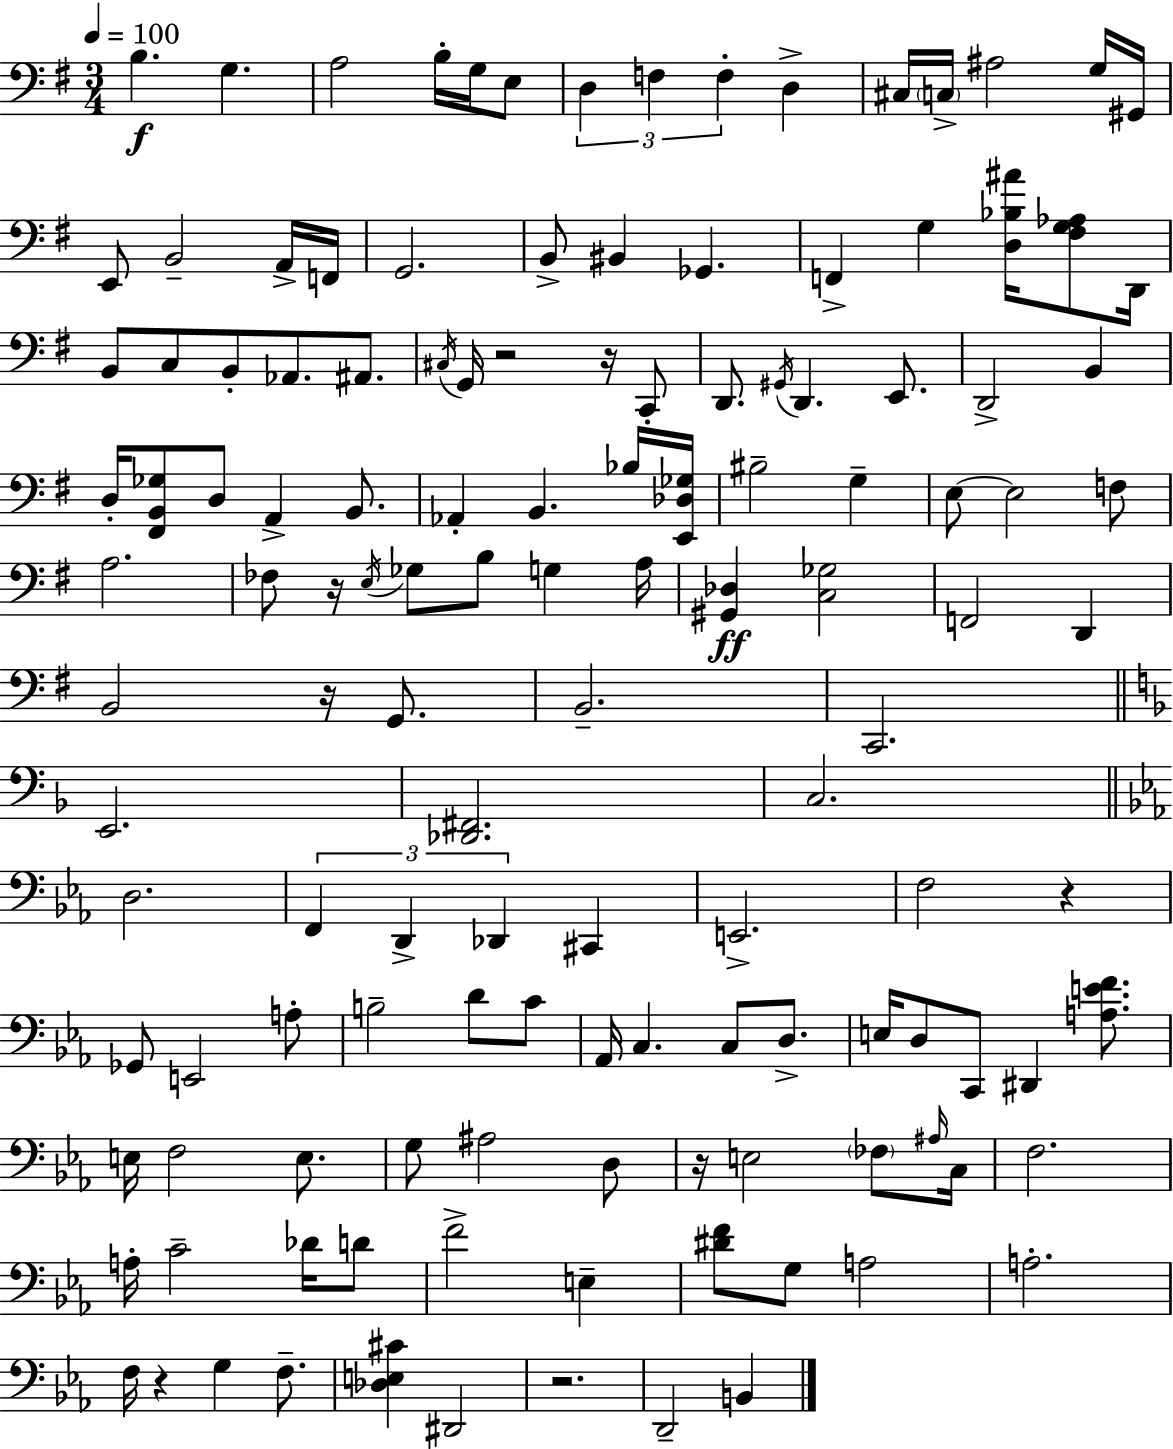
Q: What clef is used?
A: bass